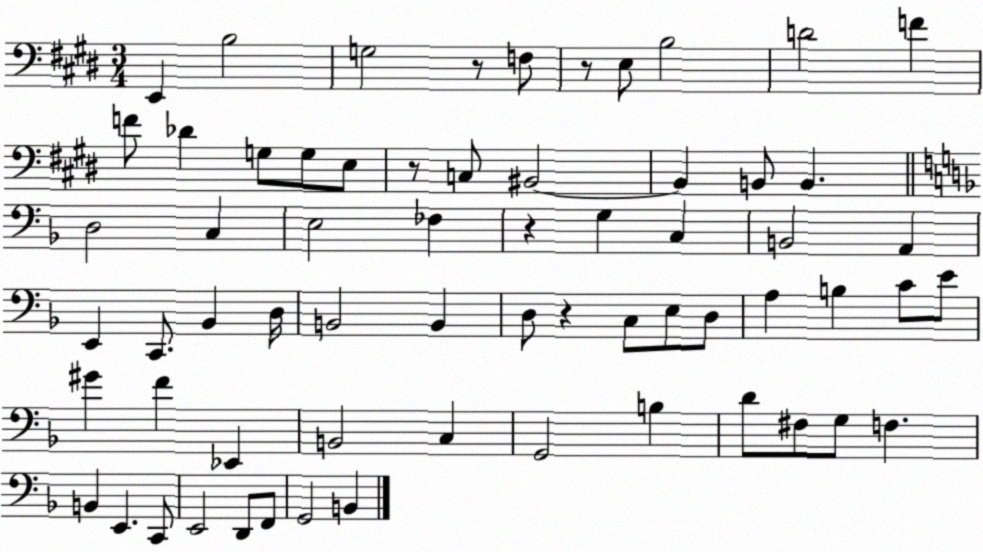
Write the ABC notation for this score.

X:1
T:
M:3/4
L:1/8
K:E clef=bass
E,,2 B,4 | =G,4 z =F, | z E, B,4 | =D4 =F2 |
=F _D2 =G, =G, E, | z =C, ^B,,4- | ^B,,2 =B,, =B,,3 ||
K:F clef=bass
D,4 C,2 | E,4 _F,2 | z2 G,2 C,2 | =B,,4 A,,2 |
E,,2 C,,3/2 B,,2 D,/2 | =B,,4 =B,,2 | D, z2 C, E, D, | A,2 =B,2 C E |
^G2 F2 _E,,2 | =B,,4 C,2 | G,,4 =B,2 | D ^F, G, =F,3 |
=B,,2 E,,3 C,, | E,,4 D,, F,, | G,,4 =B,,2 |]